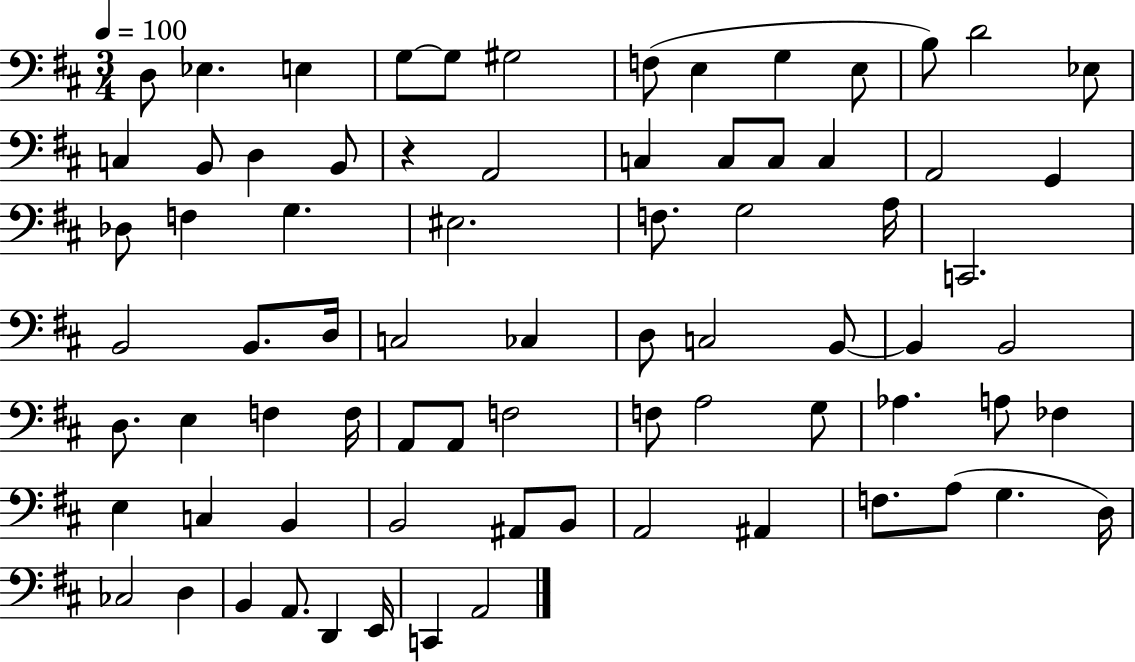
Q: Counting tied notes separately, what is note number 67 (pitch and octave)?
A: D3